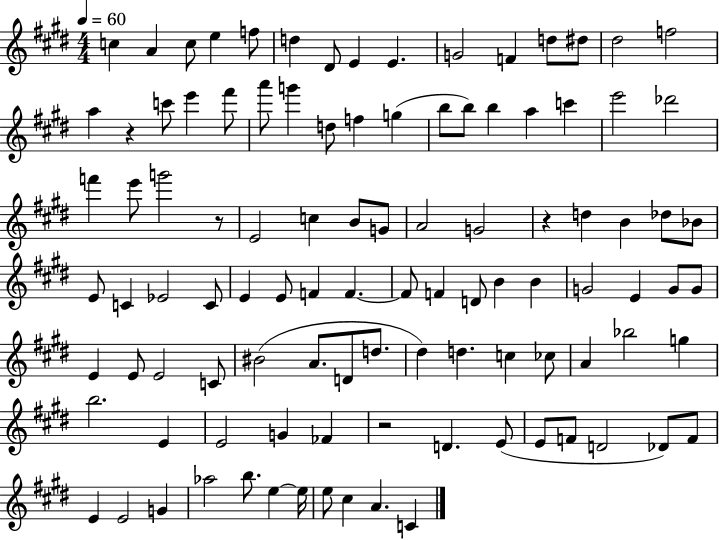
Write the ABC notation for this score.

X:1
T:
M:4/4
L:1/8
Q:1/4=60
K:E
=c2 A2 =c e2 =f | =d2 ^D E2 E3 | =G4 =F2 =d ^d | d4 =f4 |
a2 z2 =c' e'2 f' | a' =g'2 =d =f2 (=g2 | b b) b2 a2 =c'2 | e'4 _d'4 |
=f'2 e' =g'4 z | E4 =c2 B =G | A4 =G4 | z2 =d2 B2 _d _B |
E =C2 _E4 =C | E2 E =F2 =F3- | =F =F2 =D B2 B2 | =G4 E2 =G =G |
E2 E E4 =C | (^B4 A3/2 =D =d3/2 | d2) =d3 =c2 _c | A2 _b4 =g2 |
b6 E2 | E4 =G2 _F2 | z4 =D3 (E | E =F =D4 _D) =F |
E2 E4 =G2 | _a4 b3/2 e2- e/2 | e c2 A3 =C2 |]